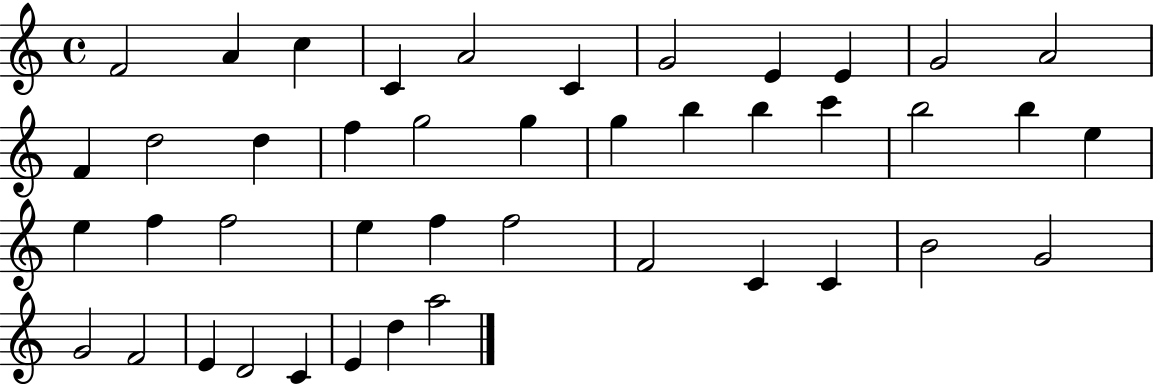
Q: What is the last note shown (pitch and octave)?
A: A5